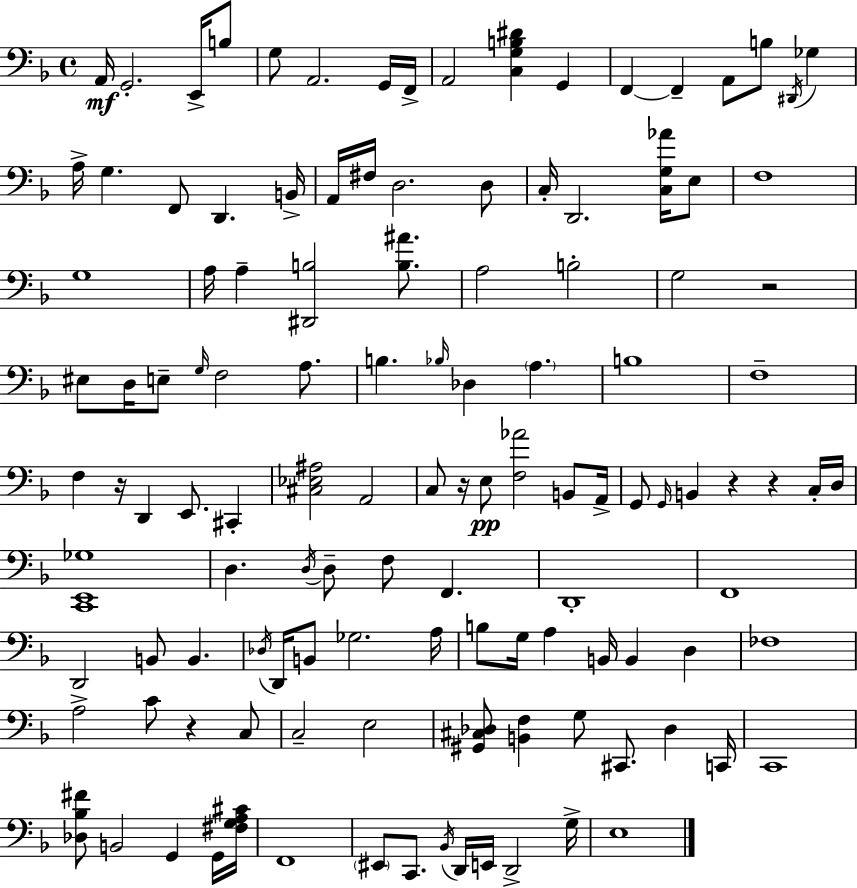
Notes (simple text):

A2/s G2/h. E2/s B3/e G3/e A2/h. G2/s F2/s A2/h [C3,G3,B3,D#4]/q G2/q F2/q F2/q A2/e B3/e {D#2/s} Gb3/q A3/s G3/q. F2/e D2/q. B2/s A2/s F#3/s D3/h. D3/e C3/s D2/h. [C3,G3,Ab4]/s E3/e F3/w G3/w A3/s A3/q [D#2,B3]/h [B3,A#4]/e. A3/h B3/h G3/h R/h E#3/e D3/s E3/e {G3/s} F3/h A3/e. B3/q. {Bb3/s} Db3/q A3/q. B3/w F3/w F3/q R/s D2/q E2/e. C#2/q [C#3,Eb3,A#3]/h A2/h C3/e R/s E3/e [F3,Ab4]/h B2/e A2/s G2/e {G2/s} B2/q R/q R/q C3/s D3/s [C2,E2,Gb3]/w D3/q. {D3/s} D3/e F3/e F2/q. D2/w F2/w D2/h B2/e B2/q. {Db3/s} D2/s B2/e Gb3/h. A3/s B3/e G3/s A3/q B2/s B2/q D3/q Fb3/w A3/h C4/e R/q C3/e C3/h E3/h [G#2,C#3,Db3]/e [B2,F3]/q G3/e C#2/e. Db3/q C2/s C2/w [Db3,Bb3,F#4]/e B2/h G2/q G2/s [F#3,G3,A3,C#4]/s F2/w E#2/e C2/e. {Bb2/s} D2/s E2/s D2/h G3/s E3/w